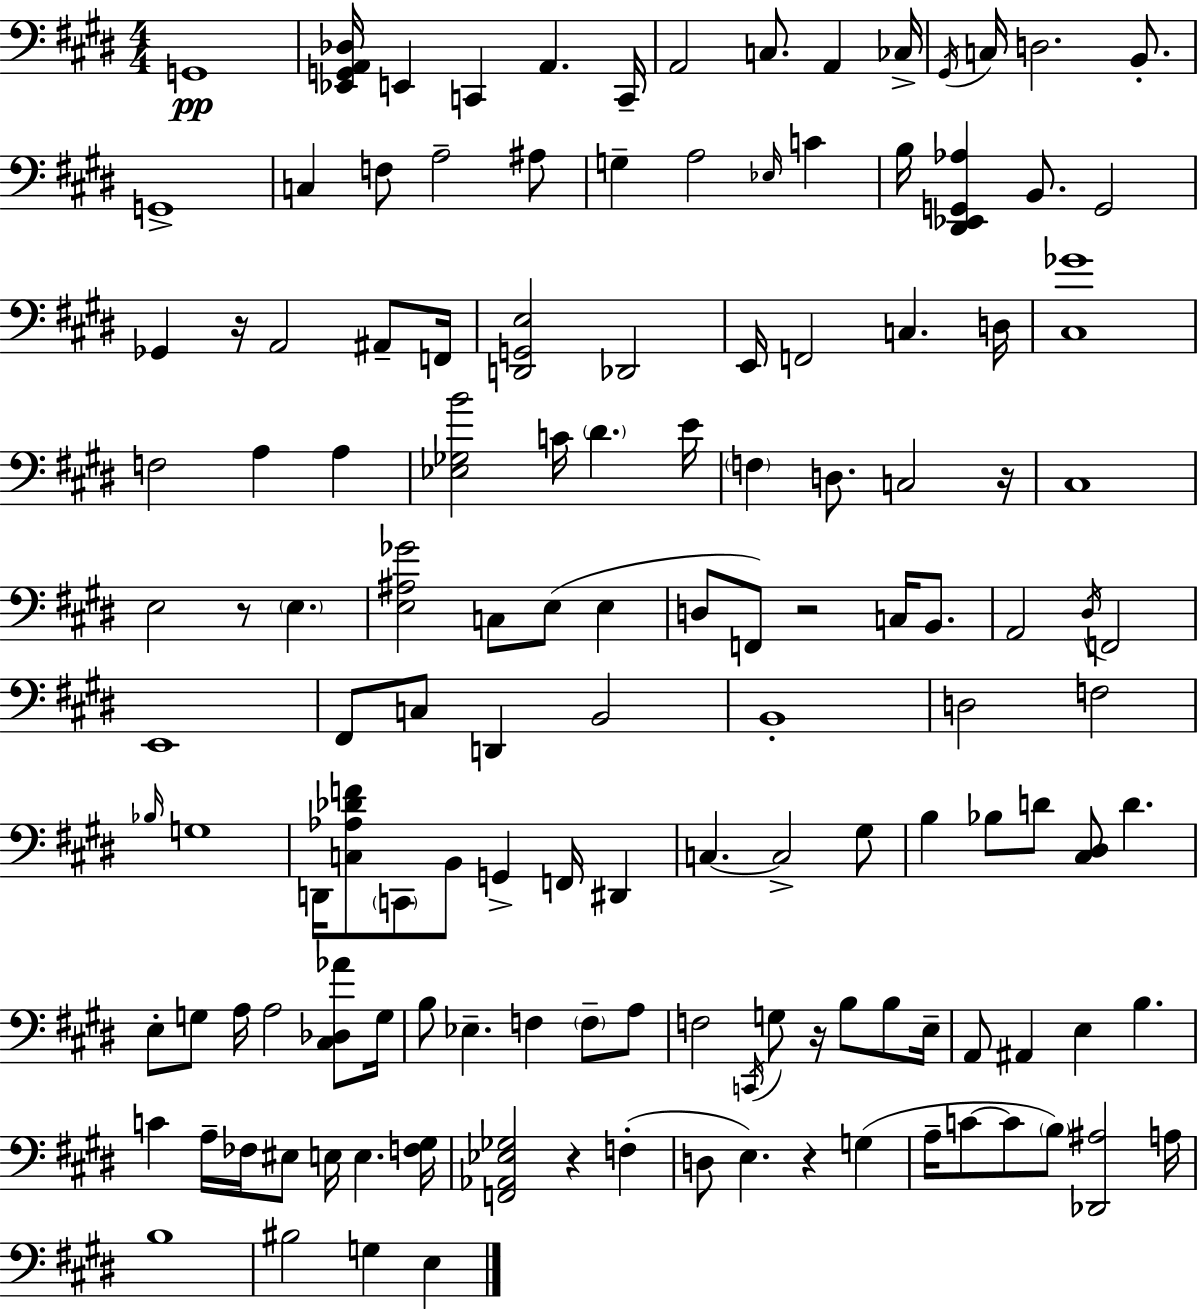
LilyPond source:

{
  \clef bass
  \numericTimeSignature
  \time 4/4
  \key e \major
  g,1\pp | <ees, g, a, des>16 e,4 c,4 a,4. c,16-- | a,2 c8. a,4 ces16-> | \acciaccatura { gis,16 } c16 d2. b,8.-. | \break g,1-> | c4 f8 a2-- ais8 | g4-- a2 \grace { ees16 } c'4 | b16 <dis, ees, g, aes>4 b,8. g,2 | \break ges,4 r16 a,2 ais,8-- f,16 | <d, g, e>2 des,2 | e,16 f,2 c4. d16 | <cis ges'>1 | \break f2 a4 a4 | <ees ges b'>2 c'16 \parenthesize dis'4. e'16 | \parenthesize f4 d8. c2 r16 | cis1 | \break e2 r8 \parenthesize e4. | <e ais ges'>2 c8 e8( e4 | d8 f,8) r2 c16 b,8. | a,2 \acciaccatura { dis16 } f,2 | \break e,1 | fis,8 c8 d,4 b,2 | b,1-. | d2 f2 | \break \grace { bes16 } g1 | d,16 <c aes des' f'>8 \parenthesize c,8 b,8 g,4-> f,16 dis,4 | c4.~ c2-> gis8 | b4 bes8 d'8 <cis dis>8 d'4. | \break e8-. g8 a16 a2 <cis des aes'>8 g16 | b8 ees4.-- f4 \parenthesize f8-- a8 | f2 \acciaccatura { c,16 } g8 r16 b8 b8 e16-- | a,8 ais,4 e4 b4. | \break c'4 a16-- fes16 eis8 e16 e4. <f gis>16 | <f, aes, ees ges>2 r4 f4-.( | d8 e4.) r4 g4( | a16-- c'8~ c'8 \parenthesize b8) <des, ais>2 a16 | \break b1 | bis2 g4 e4 | \bar "|."
}